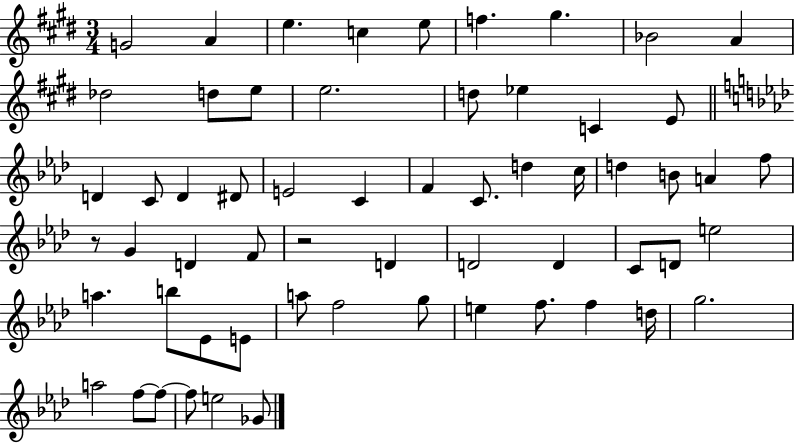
G4/h A4/q E5/q. C5/q E5/e F5/q. G#5/q. Bb4/h A4/q Db5/h D5/e E5/e E5/h. D5/e Eb5/q C4/q E4/e D4/q C4/e D4/q D#4/e E4/h C4/q F4/q C4/e. D5/q C5/s D5/q B4/e A4/q F5/e R/e G4/q D4/q F4/e R/h D4/q D4/h D4/q C4/e D4/e E5/h A5/q. B5/e Eb4/e E4/e A5/e F5/h G5/e E5/q F5/e. F5/q D5/s G5/h. A5/h F5/e F5/e F5/e E5/h Gb4/e